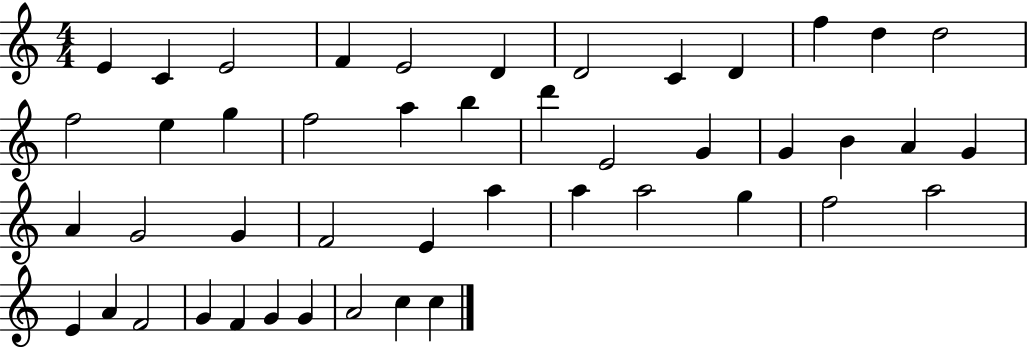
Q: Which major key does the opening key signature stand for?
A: C major